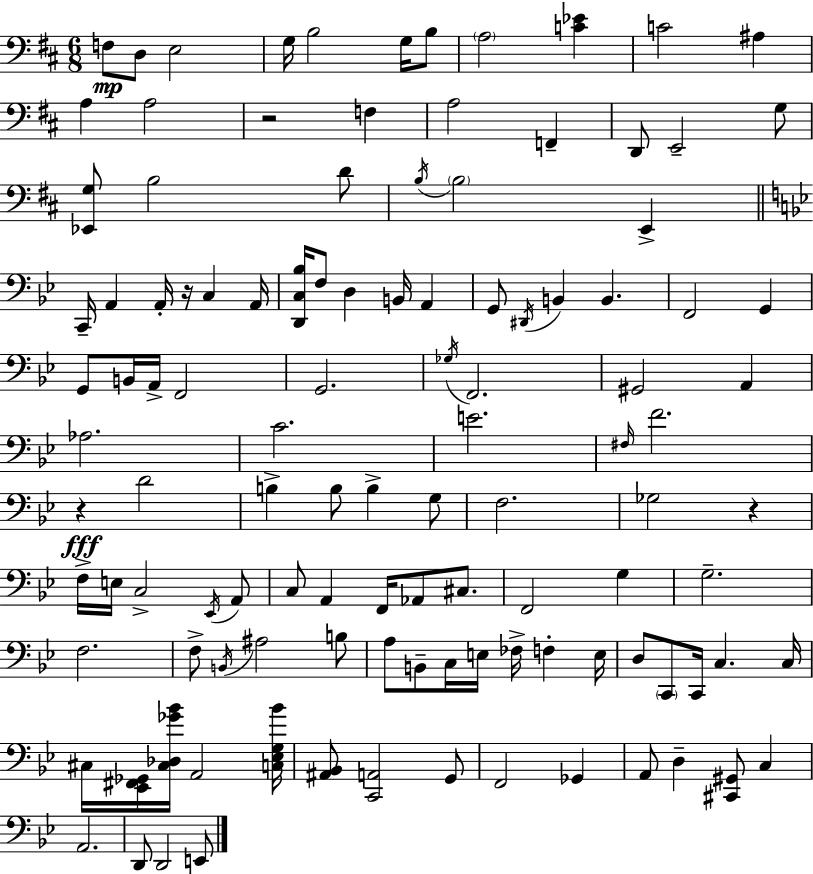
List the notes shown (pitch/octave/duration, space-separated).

F3/e D3/e E3/h G3/s B3/h G3/s B3/e A3/h [C4,Eb4]/q C4/h A#3/q A3/q A3/h R/h F3/q A3/h F2/q D2/e E2/h G3/e [Eb2,G3]/e B3/h D4/e {B3/s} B3/h E2/q C2/s A2/q A2/s R/s C3/q A2/s [D2,C3,Bb3]/s F3/e D3/q B2/s A2/q G2/e {D#2/s} B2/q B2/q. F2/h G2/q G2/e B2/s A2/s F2/h G2/h. {Gb3/s} F2/h. G#2/h A2/q Ab3/h. C4/h. E4/h. {F#3/s} F4/h. R/q D4/h B3/q B3/e B3/q G3/e F3/h. Gb3/h R/q F3/s E3/s C3/h {Eb2/s} A2/e C3/e A2/q F2/s Ab2/e C#3/e. F2/h G3/q G3/h. F3/h. F3/e {B2/s} A#3/h B3/e A3/e B2/e C3/s E3/s Fb3/s F3/q E3/s D3/e C2/e C2/s C3/q. C3/s C#3/s [Eb2,F#2,Gb2]/s [C#3,Db3,Gb4,Bb4]/s A2/h [C3,Eb3,G3,Bb4]/s [A#2,Bb2]/e [C2,A2]/h G2/e F2/h Gb2/q A2/e D3/q [C#2,G#2]/e C3/q A2/h. D2/e D2/h E2/e